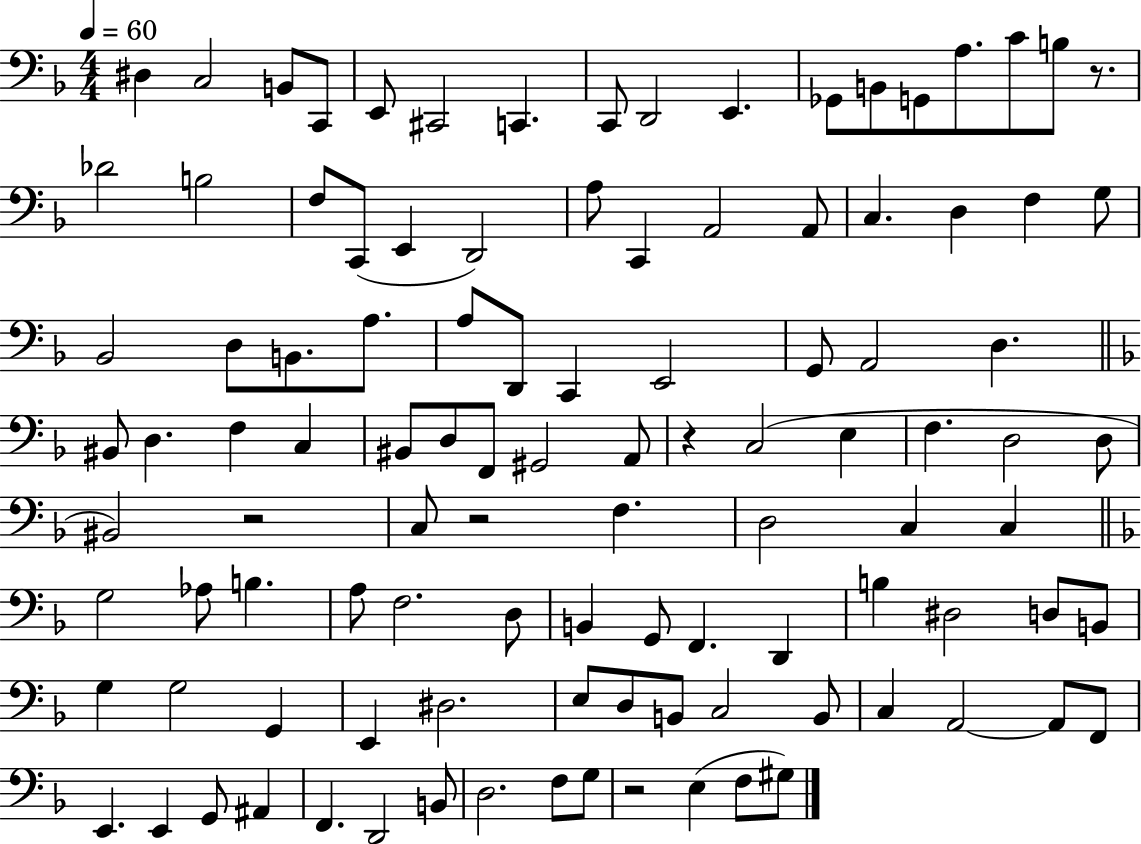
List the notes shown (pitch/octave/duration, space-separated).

D#3/q C3/h B2/e C2/e E2/e C#2/h C2/q. C2/e D2/h E2/q. Gb2/e B2/e G2/e A3/e. C4/e B3/e R/e. Db4/h B3/h F3/e C2/e E2/q D2/h A3/e C2/q A2/h A2/e C3/q. D3/q F3/q G3/e Bb2/h D3/e B2/e. A3/e. A3/e D2/e C2/q E2/h G2/e A2/h D3/q. B#2/e D3/q. F3/q C3/q B#2/e D3/e F2/e G#2/h A2/e R/q C3/h E3/q F3/q. D3/h D3/e B#2/h R/h C3/e R/h F3/q. D3/h C3/q C3/q G3/h Ab3/e B3/q. A3/e F3/h. D3/e B2/q G2/e F2/q. D2/q B3/q D#3/h D3/e B2/e G3/q G3/h G2/q E2/q D#3/h. E3/e D3/e B2/e C3/h B2/e C3/q A2/h A2/e F2/e E2/q. E2/q G2/e A#2/q F2/q. D2/h B2/e D3/h. F3/e G3/e R/h E3/q F3/e G#3/e